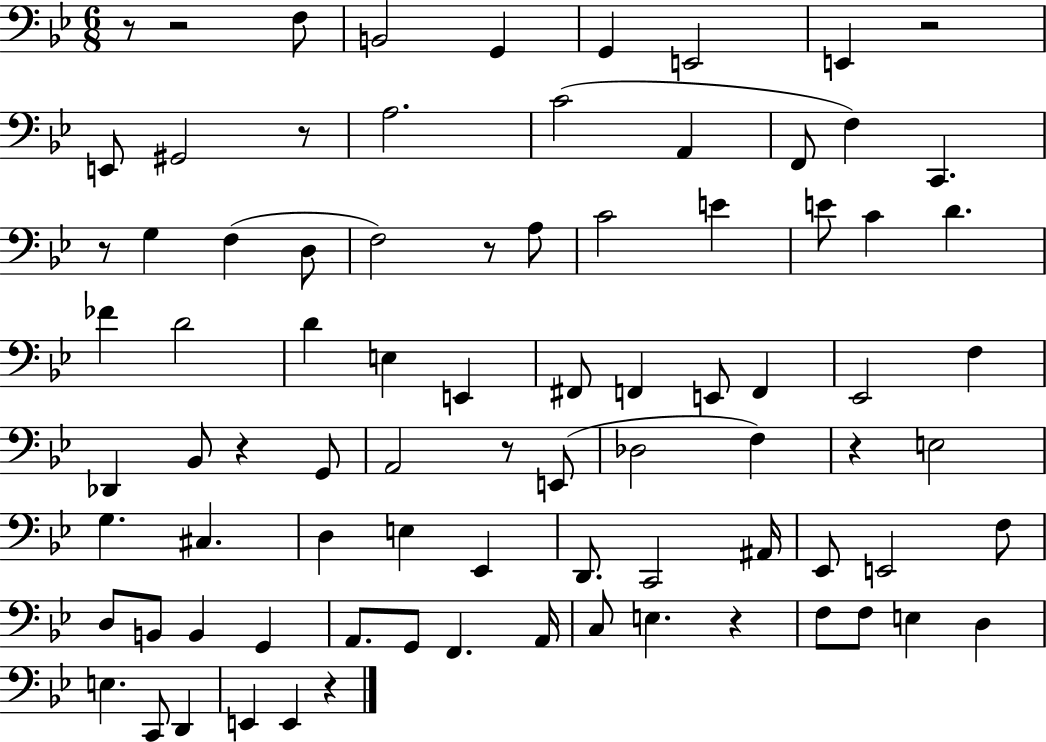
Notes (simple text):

R/e R/h F3/e B2/h G2/q G2/q E2/h E2/q R/h E2/e G#2/h R/e A3/h. C4/h A2/q F2/e F3/q C2/q. R/e G3/q F3/q D3/e F3/h R/e A3/e C4/h E4/q E4/e C4/q D4/q. Fb4/q D4/h D4/q E3/q E2/q F#2/e F2/q E2/e F2/q Eb2/h F3/q Db2/q Bb2/e R/q G2/e A2/h R/e E2/e Db3/h F3/q R/q E3/h G3/q. C#3/q. D3/q E3/q Eb2/q D2/e. C2/h A#2/s Eb2/e E2/h F3/e D3/e B2/e B2/q G2/q A2/e. G2/e F2/q. A2/s C3/e E3/q. R/q F3/e F3/e E3/q D3/q E3/q. C2/e D2/q E2/q E2/q R/q